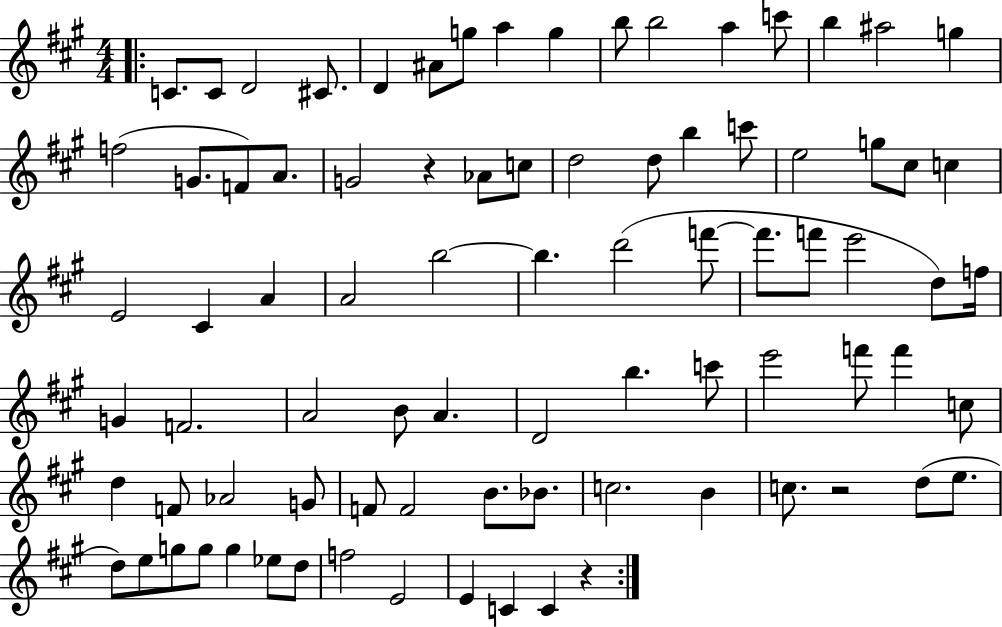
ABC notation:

X:1
T:
M:4/4
L:1/8
K:A
|: =C3/2 =C D4 ^C3/2 | D2 ^A =g =a2 =g2 | b b4 a2 =c' | b2 ^a4 =g2 |
(=f4 =G3/2 =F) A3/2 | =G4 z2 _A =c | d4 d b2 =c' | e4 =g c =c2 |
E4 C2 A2 | A4 b4- | b3 (d'4 =f'- | =f'3/2 =f' e'4 d) =f/2 |
=G2 =F6 | A4 B A3 | D4 b3 =c' | e'4 =f' =f'2 =c |
d2 =F _A4 =G | =F =F4 B3/2 _B3/2 | =c6 B2 | =c3/2 z4 (d e3/2 |
d) e =g =g =g2 _e d | =f4 E4 | E2 =C2 =C2 z2 :|